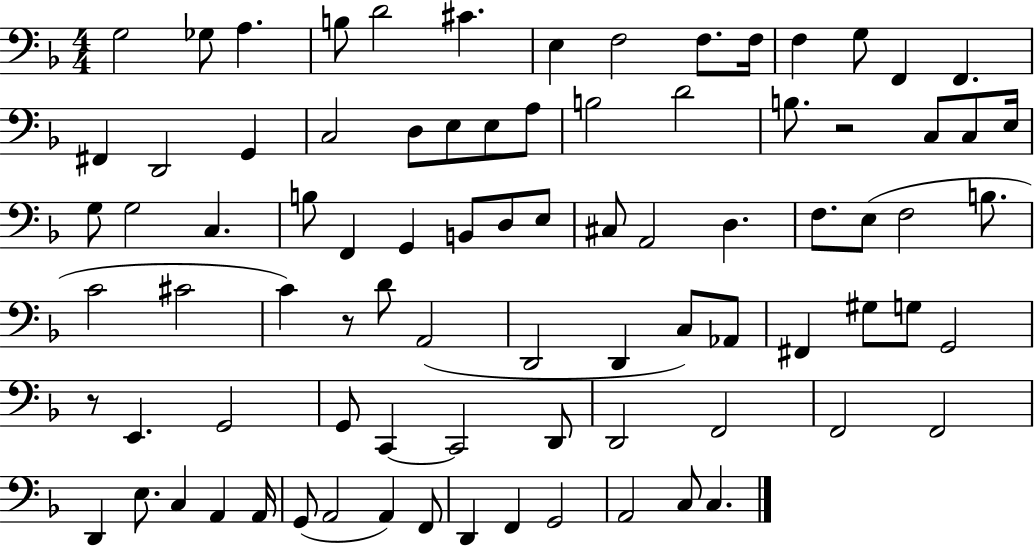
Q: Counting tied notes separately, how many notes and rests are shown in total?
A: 85